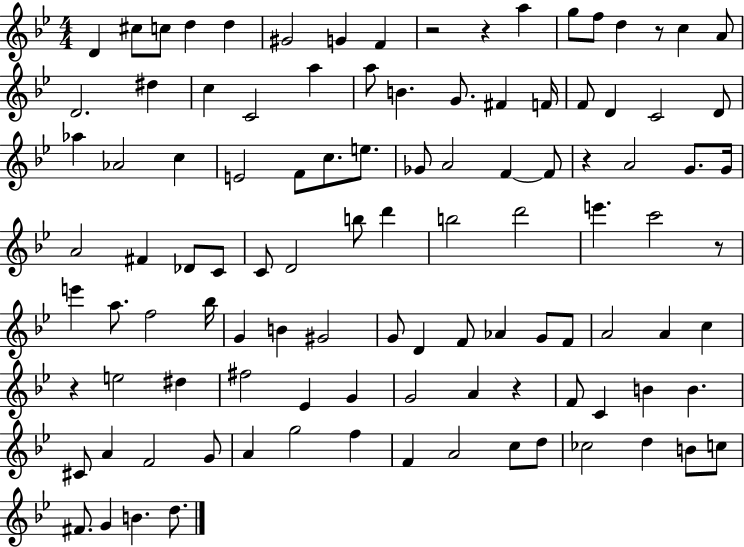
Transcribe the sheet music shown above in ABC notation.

X:1
T:
M:4/4
L:1/8
K:Bb
D2 ^c =c d2 d2 | ^G4 =G2 F2 | z4 z2 a2 | g f d2 z c2 A |
D6 ^d2 | c2 C4 a2 | a =B3 G3/2 ^F2 =F/2 | F D2 C4 D |
_a2 _A4 c2 | =E4 F c3/2 =e3/2 | _G A4 F2- F | z2 A4 G3/2 G/2 |
A4 ^F2 _D C | C D4 =b d'2 | =b4 d'4 | =e'3 c'4 z |
=e'2 a3/2 f4 b/2 | G2 =B2 ^G4 | G D2 F _A2 G F | A4 A2 c2 |
z2 =e4 ^d2 | ^f4 E2 G2 | G4 A2 z2 | F C2 =B2 =B3 |
^C A2 F4 G | A2 g4 f2 | F2 A4 c d | _c4 d2 =B =c |
^F3/2 G2 =B3 d3/2 |]